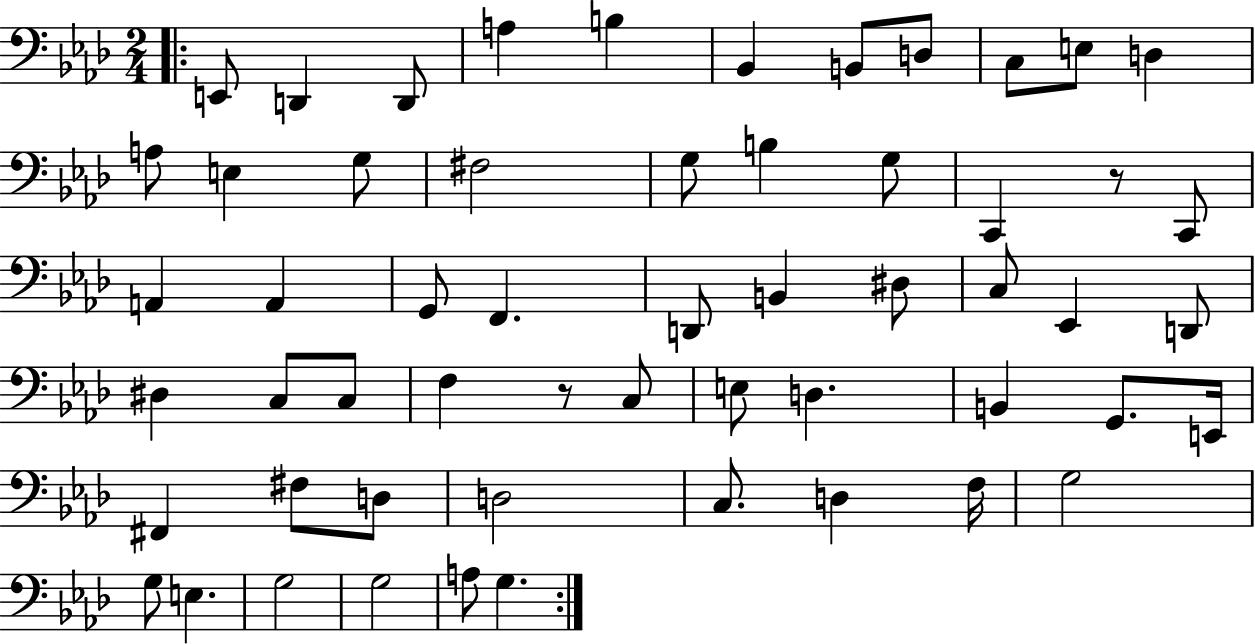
E2/e D2/q D2/e A3/q B3/q Bb2/q B2/e D3/e C3/e E3/e D3/q A3/e E3/q G3/e F#3/h G3/e B3/q G3/e C2/q R/e C2/e A2/q A2/q G2/e F2/q. D2/e B2/q D#3/e C3/e Eb2/q D2/e D#3/q C3/e C3/e F3/q R/e C3/e E3/e D3/q. B2/q G2/e. E2/s F#2/q F#3/e D3/e D3/h C3/e. D3/q F3/s G3/h G3/e E3/q. G3/h G3/h A3/e G3/q.